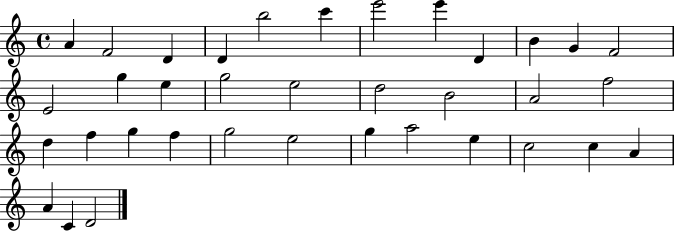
{
  \clef treble
  \time 4/4
  \defaultTimeSignature
  \key c \major
  a'4 f'2 d'4 | d'4 b''2 c'''4 | e'''2 e'''4 d'4 | b'4 g'4 f'2 | \break e'2 g''4 e''4 | g''2 e''2 | d''2 b'2 | a'2 f''2 | \break d''4 f''4 g''4 f''4 | g''2 e''2 | g''4 a''2 e''4 | c''2 c''4 a'4 | \break a'4 c'4 d'2 | \bar "|."
}